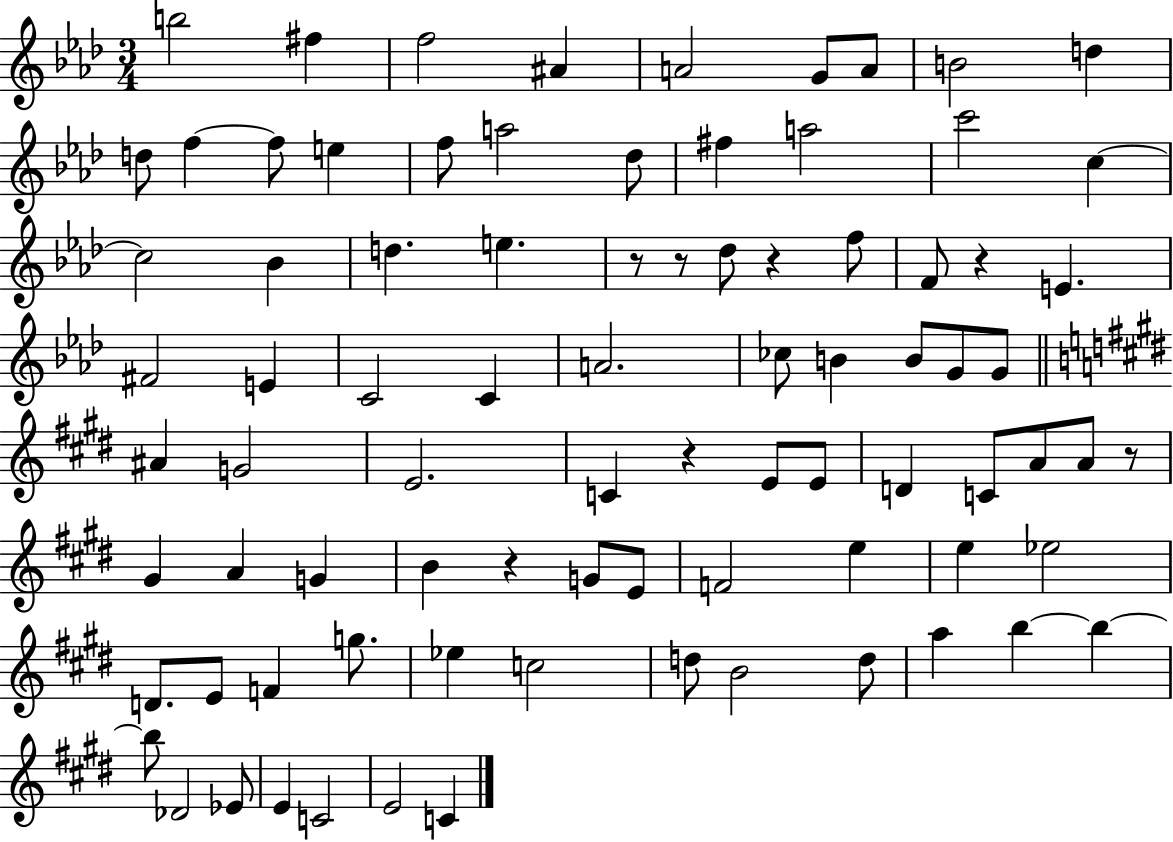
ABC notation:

X:1
T:
M:3/4
L:1/8
K:Ab
=b4 ^f2 | f4 ^A2 | =A4 G =A | =B4 =d2 |
=d f2- f =e2 | f =a4 d | ^f2 =a4 | c'4 c2- |
c4 B2 | =d3 =e3 | z z d z2 f | F z2 =E3 |
^F4 =E2 | C4 C2 | =A6 | _c =B2 =B G G ||
K:E
^A2 =G4 | E6 | =C2 z2 E E | =D2 =C A A z |
G2 A2 =G2 | B2 z2 =G E | =F4 e2 | e2 _e4 |
=D3/2 E =F2 =g3/2 | _e2 =c4 | =d B4 =d | a2 b2- b2- |
b _D4 _E | E2 =C4 | E4 =C2 |]